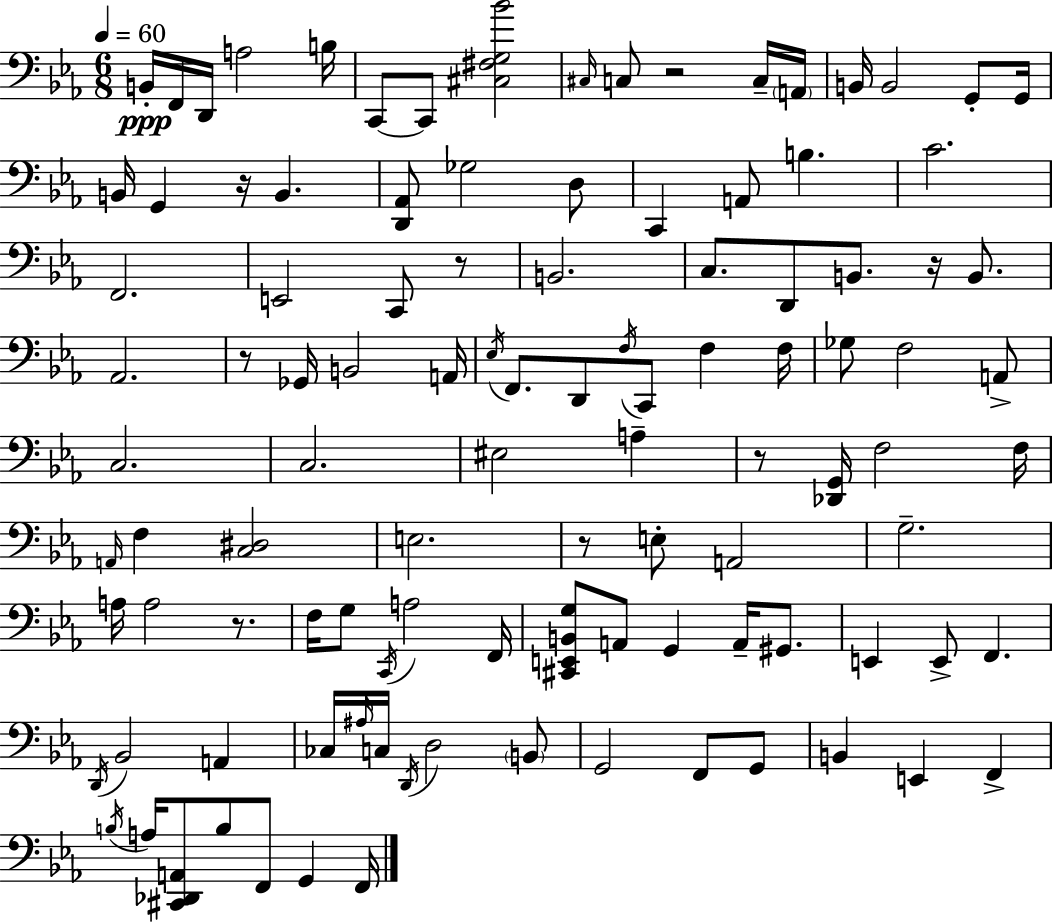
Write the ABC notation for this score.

X:1
T:
M:6/8
L:1/8
Q:1/4=60
K:Eb clef=bass
!ppp!.=B,,/2 F,,/2 D,,/2 =A,4 =B,/2 | C,,- C,, [^C,^F,G,B]4 | {^C,/2} =C, z4 !tenuto!=C,/2 =A,,/2 | =B,,/2 =B,,4 .G,, G,,/2 |
=B,,/2 G,,2 z/2 =B,,3 | [D,,A,,] _G,4 D, | C,,2 =A,, =B,3 | C6 |
F,,6 | =E,,4 C,, z | =B,,6 | C,3/2 D,, =B,,3/2 z/2 =B,,3/2 |
A,,6 | z _G,,/2 =B,,4 =A,,/2 | {/E,/2} F,,3/2 D,, {/F,/2} C,, F,2 F,/2 | _G, F,4 !accent!=A,, |
C,6 | C,6 | ^E,4 !tenuto!=A,2 | z [_D,,G,,]/2 F,4 F,/2 |
{=A,,/2} F,2 [C,^D,]4 | =E,6 | z .=E, =A,,4 | !tenuto!G,6 |
=A,/2 =A,4 z3/2 | F,/2 G, {/C,,/2} =A,4 F,,/2 | [^C,,=E,,=B,,G,] =A,, G,,2 !tenuto!=A,,/2 ^G,,3/2 | =E,,2 !accent!=E,, F,,3 |
{/D,,/2} B,,4 =A,,2 | _C,/2 {^A,/2} =C,/2 {/D,,/2} D,4 =B,, | G,,4 F,, G,, | =B,,2 =E,,2 !accent!F,,2 |
{/=B,/2} =A,/2 [^C,,_D,,=A,,] =B, F,, G,,2 F,,/2 |]